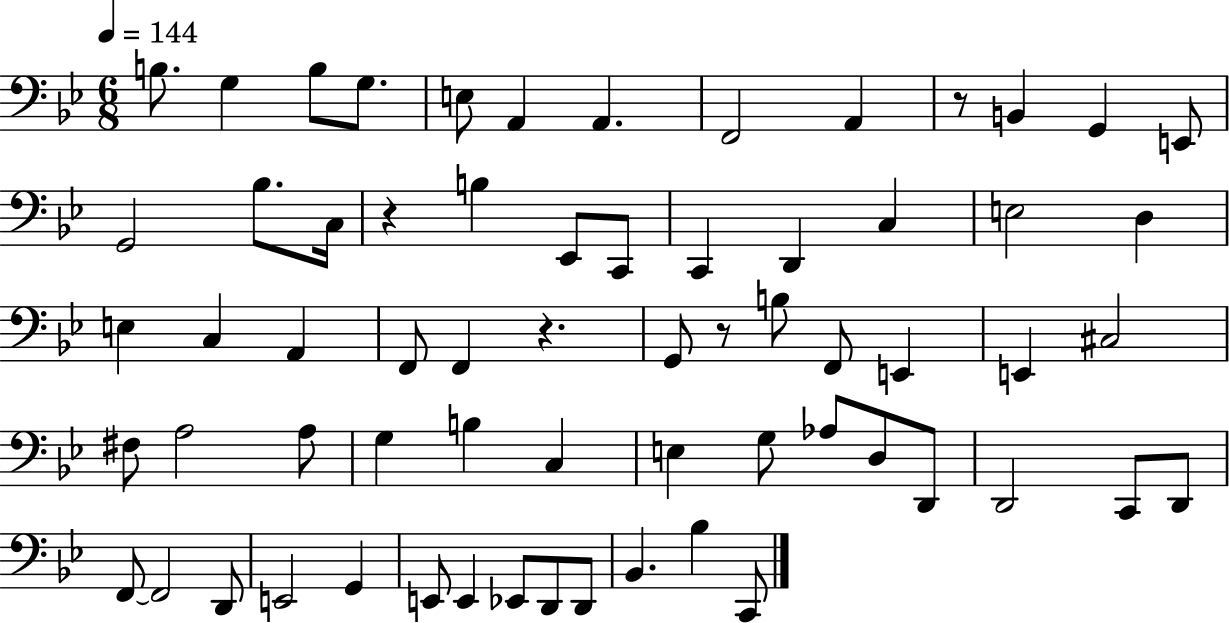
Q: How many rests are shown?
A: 4